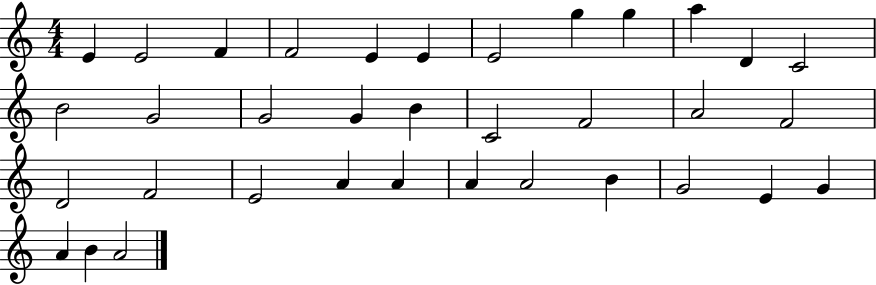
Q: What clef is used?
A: treble